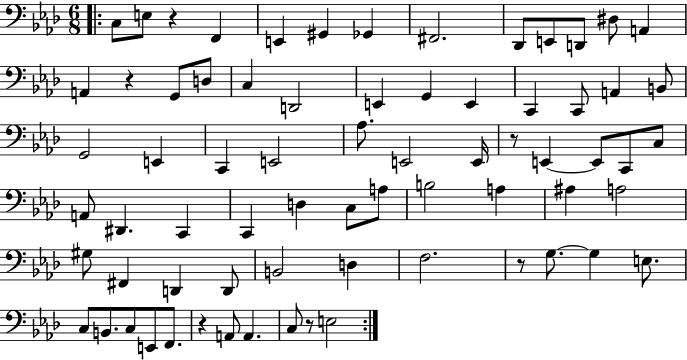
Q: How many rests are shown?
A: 6